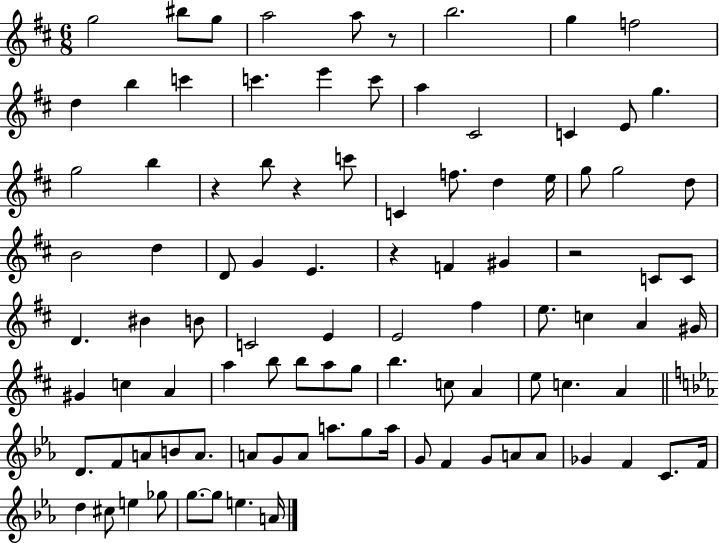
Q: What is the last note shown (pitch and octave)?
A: A4